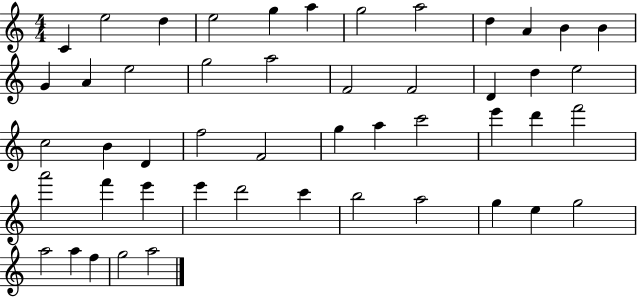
C4/q E5/h D5/q E5/h G5/q A5/q G5/h A5/h D5/q A4/q B4/q B4/q G4/q A4/q E5/h G5/h A5/h F4/h F4/h D4/q D5/q E5/h C5/h B4/q D4/q F5/h F4/h G5/q A5/q C6/h E6/q D6/q F6/h A6/h F6/q E6/q E6/q D6/h C6/q B5/h A5/h G5/q E5/q G5/h A5/h A5/q F5/q G5/h A5/h